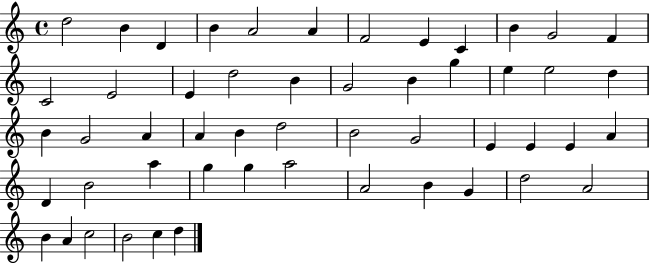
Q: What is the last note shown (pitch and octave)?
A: D5